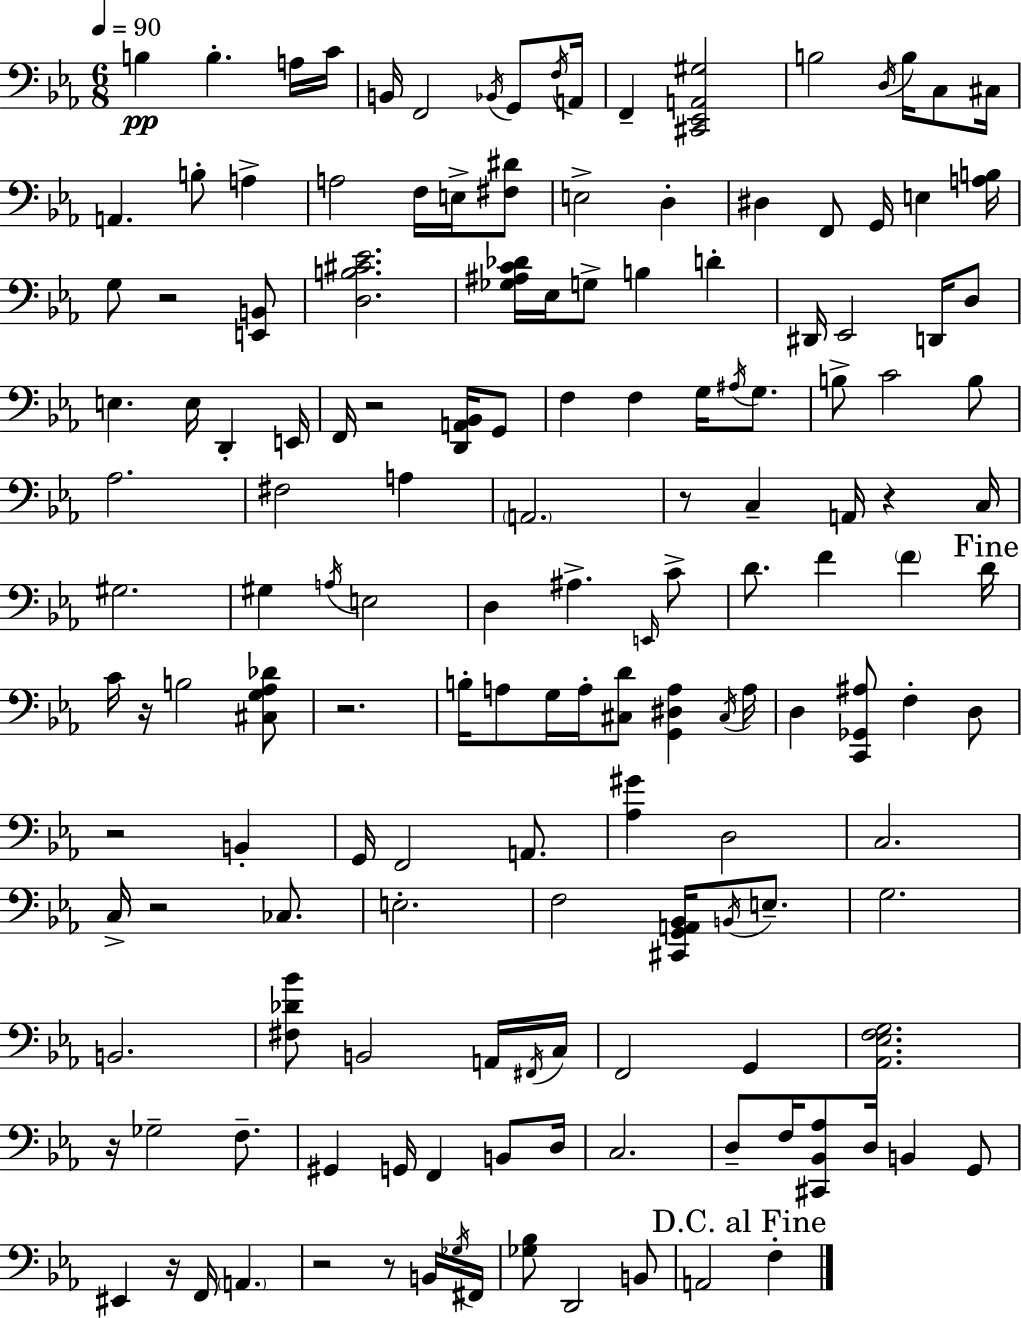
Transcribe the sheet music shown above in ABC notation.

X:1
T:
M:6/8
L:1/8
Q:1/4=90
K:Cm clef=bass
!pp!=B,2 .=B,3 =A,/2 C/2 | =B,,/2 F,,4 {/_B,,/2} G,, {/F,/2} =A,,/2 | !tenuto!F,,2 [^C,,E,,=A,,^G,]4 | =B,4 {/D,/2} =B,/2 C, ^C,/2 |
=A,,3 .=B, !accent!=A,2 | =A,4 F,/2 !accent!=E,/2 [^F,^D] | !accent!=E,4 .D,2 | ^D,2 F,, G,,/2 =E,2 [=A,=B,]/2 |
G, z4 [=E,,=B,,] | [D,=B,^CE]6 | [_G,^A,C_D]/2 E,/2 !accent!=G, =B,2 .=D2 | ^D,,/2 E,,4 =D,,/2 =D, |
=E,3 =E,/2 .D,,2 =E,,/2 | F,,/2 z4 [D,,=A,,B,,]/2 G,, | F,2 F,2 G,/2 {/^A,/2} G,3/2 | !accent!=B, C4 =B, |
A,6 | ^F,4 =A,2 | =A,,6 | z !tenuto!C,2 =A,,/2 z2 C,/2 |
^G,6 | ^G,2 {/=A,/2} =E,4 | D,2 !accent!^A,3 {=E,,/2} !accent!C | D3/2 F2 F2 D/2 "^Fine"|
C/2 z/2 =B,4 [^C,G,A,_D] | z6 | .=B,/2 =A, G,/2 .=A,/2 [^C,D] [G,,^D,=A,]2 {/^C,/2} =A,/2 | D,2 [C,,_G,,^A,] .F,2 D, |
z4 .=B,,2 | G,,/2 F,,4 =A,,3/2 | [A,^G]2 D,4 | C,6 |
!accent!C,/2 z4 _C,3/2 | .=E,6 | F,4 [^C,,G,,=A,,B,,]/2 {/=B,,/2} !tenuto!=E,3/2 | G,6 |
=B,,6 | [^F,_DB] =B,,4 =A,,/2 {/^F,,/2} C,/2 | F,,4 G,,2 | [A,,E,F,G,]6 |
z/2 !tenuto!_G,4 !tenuto!F,3/2 | ^G,,2 =G,,/2 F,,2 =B,, D,/2 | C,6 | !tenuto!D, F,/2 [^C,,B,,A,] D,/2 =B,,2 G,, |
^E,,2 z/2 F,,/2 =A,,3 | z4 z =B,,/2 {/_G,/2} ^F,,/2 | [_G,B,] D,,4 =B,, | =A,,4 .F,2 "^D.C. al Fine"|]